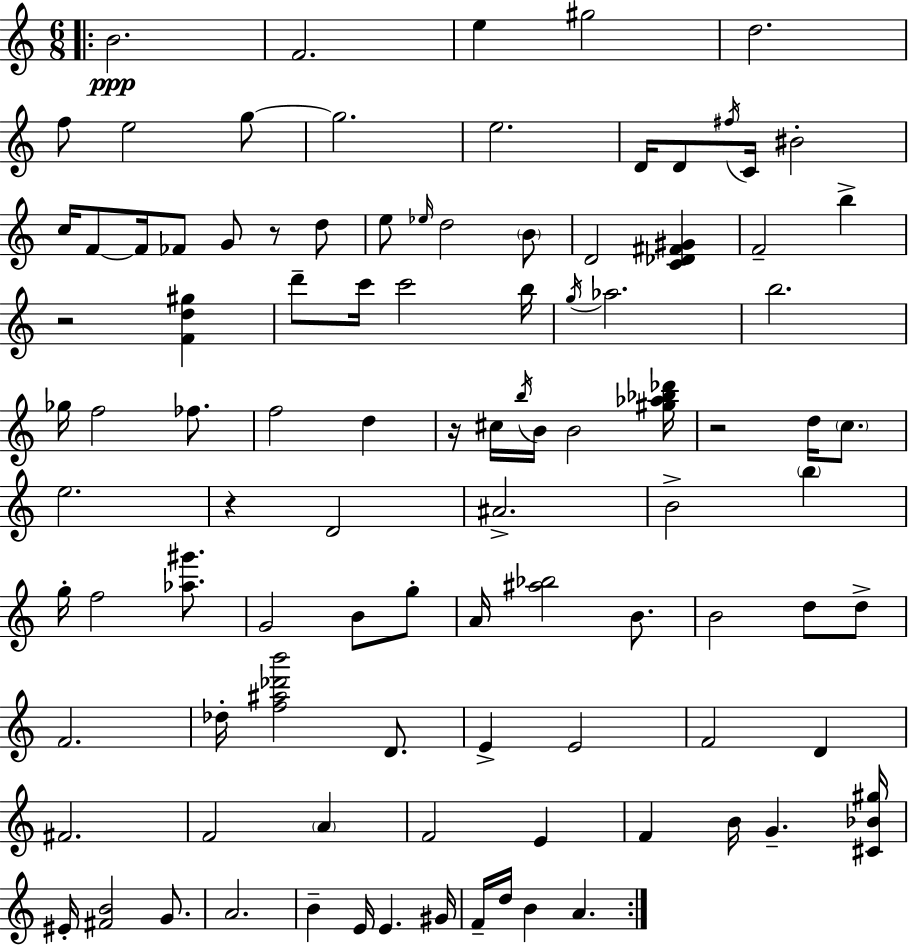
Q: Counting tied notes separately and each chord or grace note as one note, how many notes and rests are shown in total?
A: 100